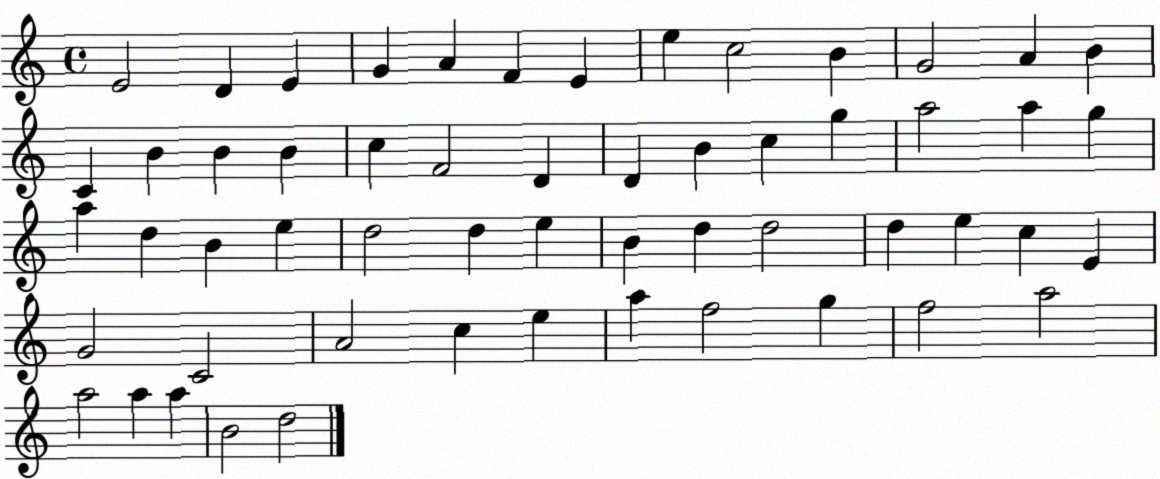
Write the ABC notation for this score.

X:1
T:
M:C
L:1/8
K:C
E4 D2 E2 | G2 A2 F2 E2 | e2 c4 B2 | G4 A2 B2 |
C2 B2 B2 B2 | c2 F4 D2 | D2 B2 c2 g2 | a4 a2 g2 |
a2 d2 B2 e2 | d4 d2 e2 | B2 d2 d4 | d2 e2 c2 E2 |
G4 C4 | A4 c2 e2 | a2 f4 g2 | f4 a4 |
a4 a2 a2 | B4 d4 |]